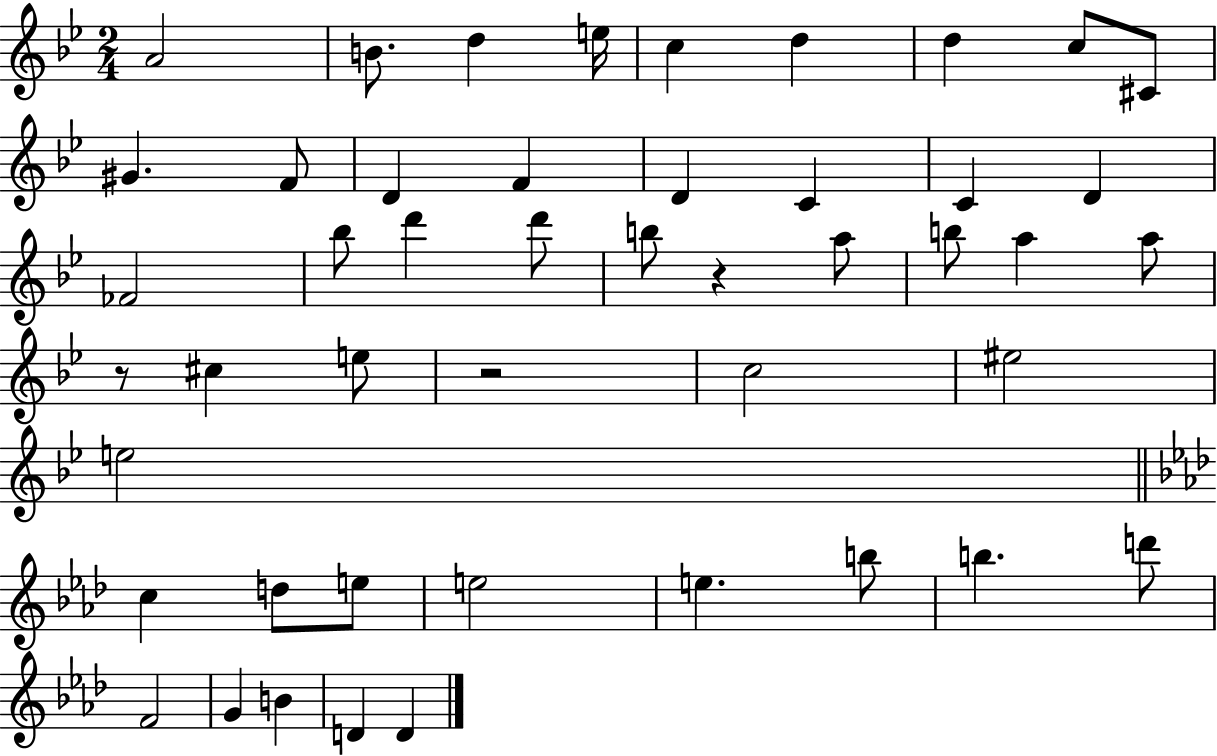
X:1
T:
M:2/4
L:1/8
K:Bb
A4 | =B3/2 d2 =e/2 | c2 d2 | d2 c ^C |
^G3 F | D2 F2 | D2 C2 | C2 D2 |
_F4 | b d'2 d' | =b z2 a | =b a2 a |
z ^c2 =e | z4 | c4 | ^e4 |
=e4 ||
K:Ab
c2 =d =e | =e4 | =e3 =b | =b3 =d' |
F4 | G2 =B2 | =D2 =D2 |]